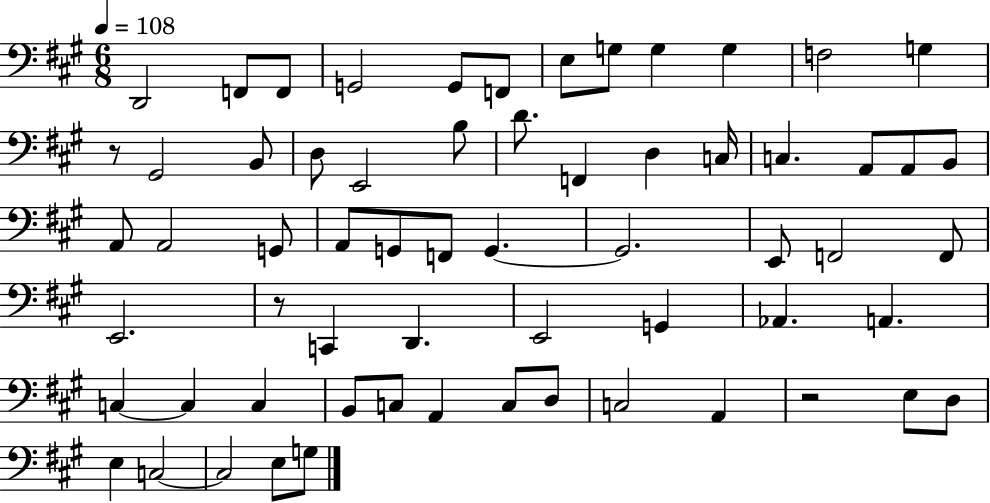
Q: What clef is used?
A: bass